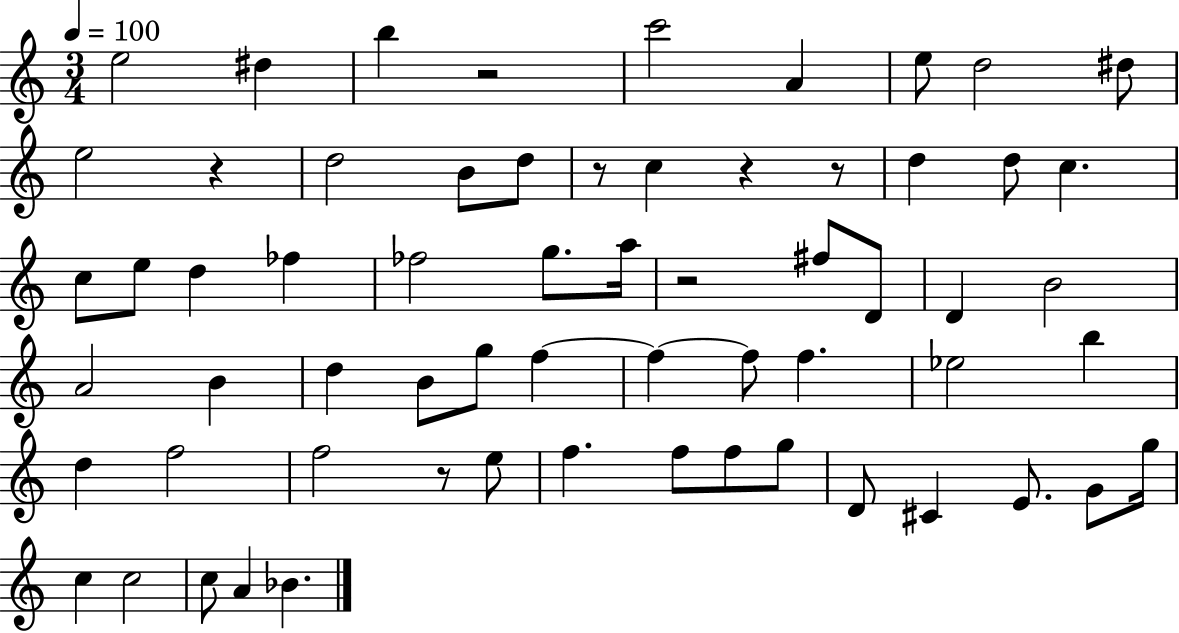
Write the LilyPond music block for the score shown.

{
  \clef treble
  \numericTimeSignature
  \time 3/4
  \key c \major
  \tempo 4 = 100
  e''2 dis''4 | b''4 r2 | c'''2 a'4 | e''8 d''2 dis''8 | \break e''2 r4 | d''2 b'8 d''8 | r8 c''4 r4 r8 | d''4 d''8 c''4. | \break c''8 e''8 d''4 fes''4 | fes''2 g''8. a''16 | r2 fis''8 d'8 | d'4 b'2 | \break a'2 b'4 | d''4 b'8 g''8 f''4~ | f''4~ f''8 f''4. | ees''2 b''4 | \break d''4 f''2 | f''2 r8 e''8 | f''4. f''8 f''8 g''8 | d'8 cis'4 e'8. g'8 g''16 | \break c''4 c''2 | c''8 a'4 bes'4. | \bar "|."
}